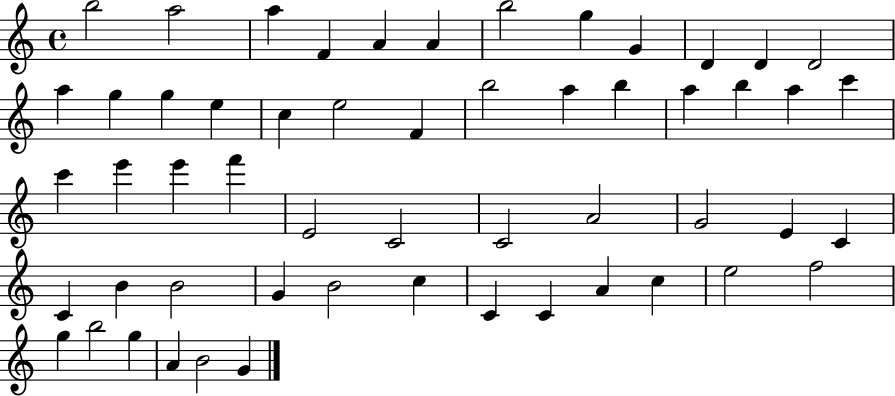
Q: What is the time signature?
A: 4/4